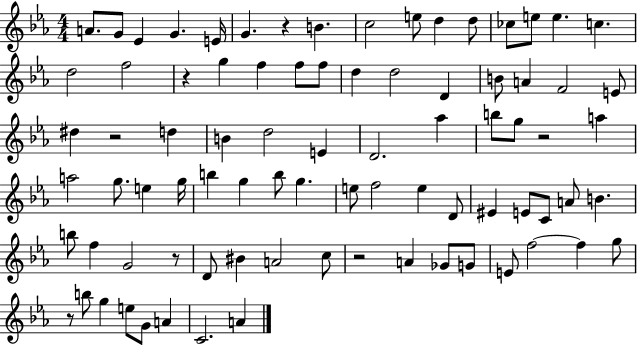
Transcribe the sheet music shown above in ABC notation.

X:1
T:
M:4/4
L:1/8
K:Eb
=A3/2 G E2 G3 =E/2 | G3 z2 =B3 | c4 =e d2 d | _c =e =e3 =c3 |
d4 f4 | z2 g2 f2 f f | d2 d4 D2 | =B =A2 F4 =E |
^d2 z4 =d2 | =B2 d4 =E2 | D6 a2 | =b g z4 =a2 |
=a4 g3/2 =e2 g/2 | =b2 g2 =b g3 | =e f4 =e2 D | ^E2 =E C =A =B3 |
=b f2 G4 z | D ^B2 =A4 c | z4 =A2 _G =G | =E f4- f2 g |
z =b g2 =e G =A2 | C6 =A2 |]